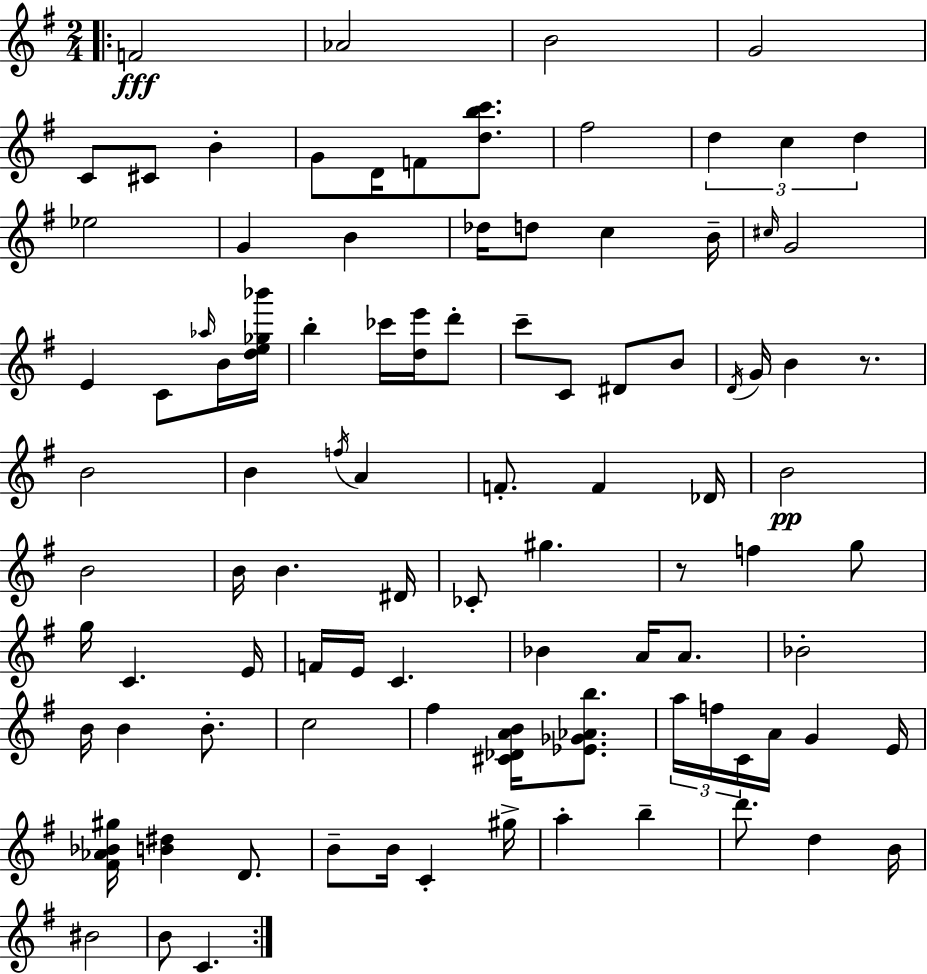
F4/h Ab4/h B4/h G4/h C4/e C#4/e B4/q G4/e D4/s F4/e [D5,B5,C6]/e. F#5/h 3(D5/q C5/q D5/q) Eb5/h G4/q B4/q Db5/s D5/e C5/q B4/s {C#5/s} G4/h E4/q C4/e {Ab5/s} B4/s [D5,E5,Gb5,Bb6]/s B5/q Cb6/s [D5,E6]/s D6/e C6/e C4/e D#4/e B4/e {D4/s} G4/s B4/q R/e. B4/h B4/q {F5/s} A4/q F4/e. F4/q Db4/s B4/h B4/h B4/s B4/q. D#4/s Cb4/e G#5/q. R/e F5/q G5/e G5/s C4/q. E4/s F4/s E4/s C4/q. Bb4/q A4/s A4/e. Bb4/h B4/s B4/q B4/e. C5/h F#5/q [C#4,Db4,A4,B4]/s [Eb4,Gb4,Ab4,B5]/e. 3(A5/s F5/s C4/s) A4/s G4/q E4/s [F#4,Ab4,Bb4,G#5]/s [B4,D#5]/q D4/e. B4/e B4/s C4/q G#5/s A5/q B5/q D6/e. D5/q B4/s B#4/h B4/e C4/q.